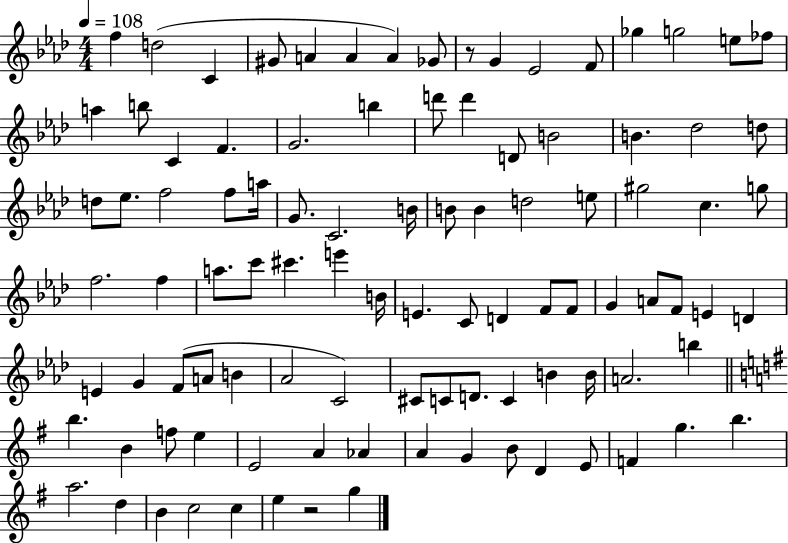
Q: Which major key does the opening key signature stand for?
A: Ab major